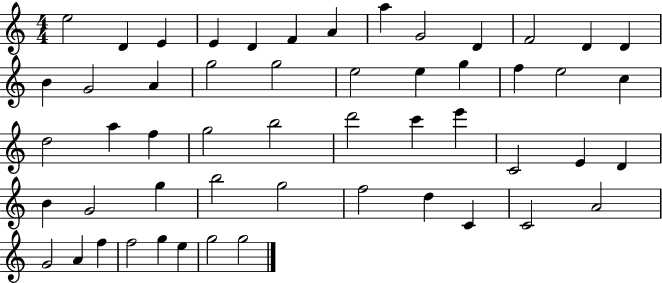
E5/h D4/q E4/q E4/q D4/q F4/q A4/q A5/q G4/h D4/q F4/h D4/q D4/q B4/q G4/h A4/q G5/h G5/h E5/h E5/q G5/q F5/q E5/h C5/q D5/h A5/q F5/q G5/h B5/h D6/h C6/q E6/q C4/h E4/q D4/q B4/q G4/h G5/q B5/h G5/h F5/h D5/q C4/q C4/h A4/h G4/h A4/q F5/q F5/h G5/q E5/q G5/h G5/h